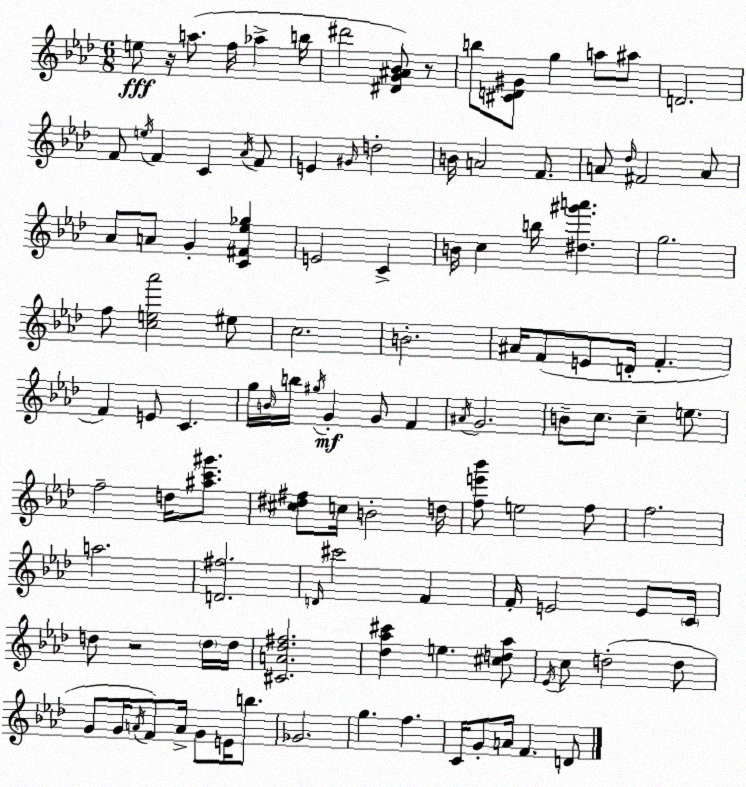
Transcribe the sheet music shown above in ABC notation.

X:1
T:
M:6/8
L:1/8
K:Fm
!fff!=e z/2 (=a3/2 f/2 !accent!_a2 =b/2 | ^d'4 [^DG^AB]) z | =b [^C=D^G] =g2 =a ^a | =D6 |
F {/=e/2} F2 C2 {/A/2} F | =E2 {^G/2} .=d4 | =B/2 =A4 F3/2 | =A {d/2} ^F4 =A |
A =A .G2 [C^Fe_g]2 | =E4 !accent!C2 | =B/2 c2 =b/2 [^d^g'=a']3 | g6 |
f [c=ea']4 ^e | c6 | .=B6 | ^A/2 (F =E .=D/2 .F3 |
F2) =E C3 | g/2 {=B/2} =b/2 {/^g/2} !mf!.=G2 =G F2 | {/^A/2} G6 | !tenuto!=B c3/2 !tenuto!c2 =e3/2 |
!tenuto!f4 =d/2 [^ac'^g']3/2 | [^c^d^f] =c/2 .=B4 =d/2 | [f=e'b'] =e4 f | f6 |
=a6 | [=D^f]6 | {=D/2} ^c'4 F2 | .F/2 =E4 =E C/2 |
=d z4 =d/2 =d/2 | [^C=Ad^f]6 | [da^c']2 =e3 [^c=da] | {/E/2} c (.=d4 =d |
G G/2 {/=A/2} F) !accent!=A/2 G =E/2 =b3/2 | _G6 | g3 f3 | C/2 .G =A/2 F3 =D |]